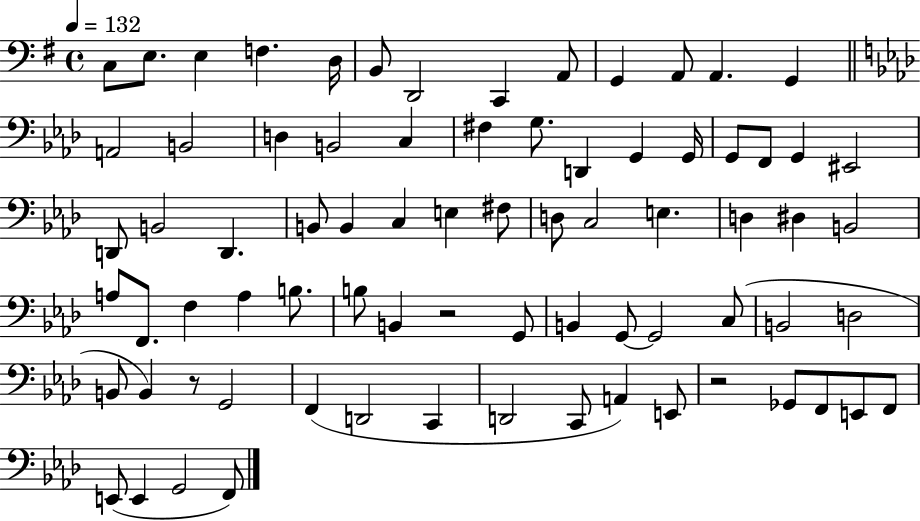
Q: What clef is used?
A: bass